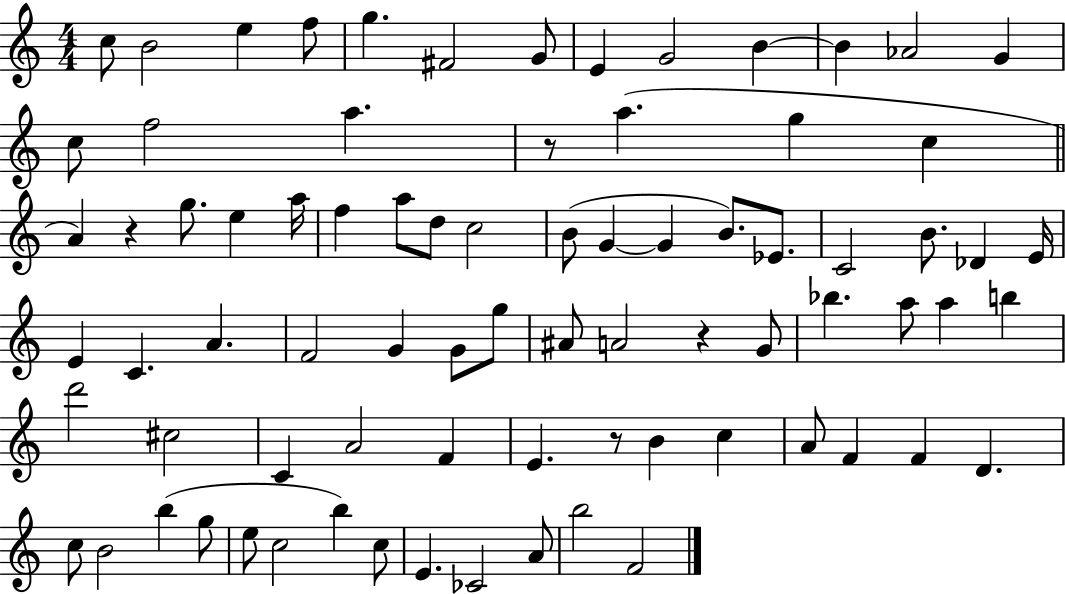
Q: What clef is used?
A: treble